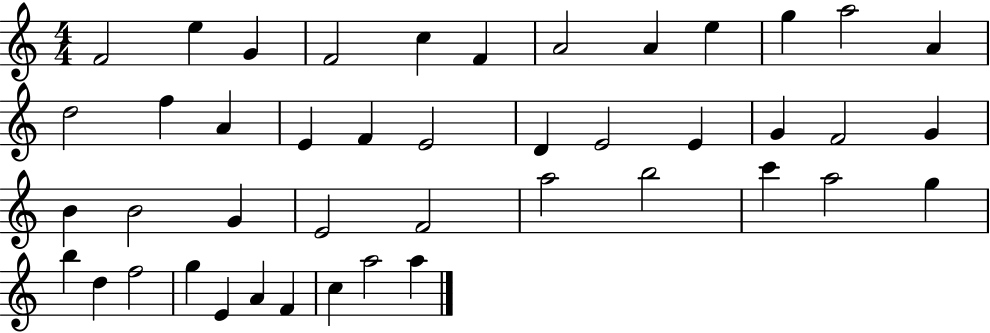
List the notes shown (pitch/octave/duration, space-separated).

F4/h E5/q G4/q F4/h C5/q F4/q A4/h A4/q E5/q G5/q A5/h A4/q D5/h F5/q A4/q E4/q F4/q E4/h D4/q E4/h E4/q G4/q F4/h G4/q B4/q B4/h G4/q E4/h F4/h A5/h B5/h C6/q A5/h G5/q B5/q D5/q F5/h G5/q E4/q A4/q F4/q C5/q A5/h A5/q